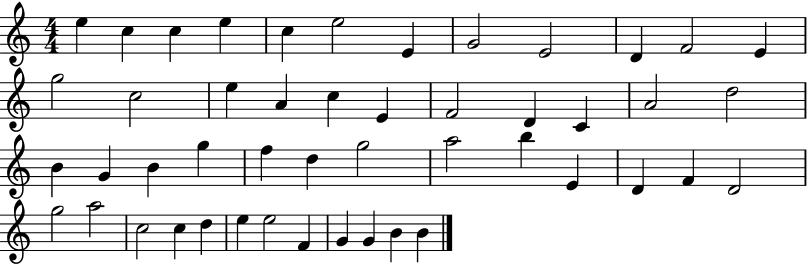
E5/q C5/q C5/q E5/q C5/q E5/h E4/q G4/h E4/h D4/q F4/h E4/q G5/h C5/h E5/q A4/q C5/q E4/q F4/h D4/q C4/q A4/h D5/h B4/q G4/q B4/q G5/q F5/q D5/q G5/h A5/h B5/q E4/q D4/q F4/q D4/h G5/h A5/h C5/h C5/q D5/q E5/q E5/h F4/q G4/q G4/q B4/q B4/q